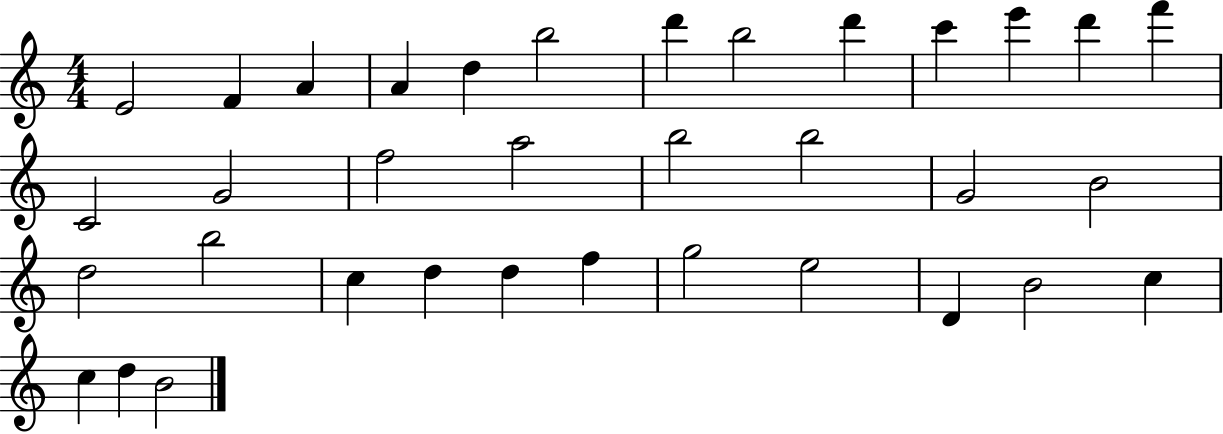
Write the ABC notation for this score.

X:1
T:
M:4/4
L:1/8
K:C
E4 F2 A2 | A2 d2 b4 | d'2 b4 d'2 | c'2 e'2 d'2 f'2 |
C4 G4 | f4 a4 | b4 b4 | G4 B4 |
d4 b4 | c2 d2 d2 f2 | g4 e4 | D2 B4 c2 |
c2 d2 B4 |]